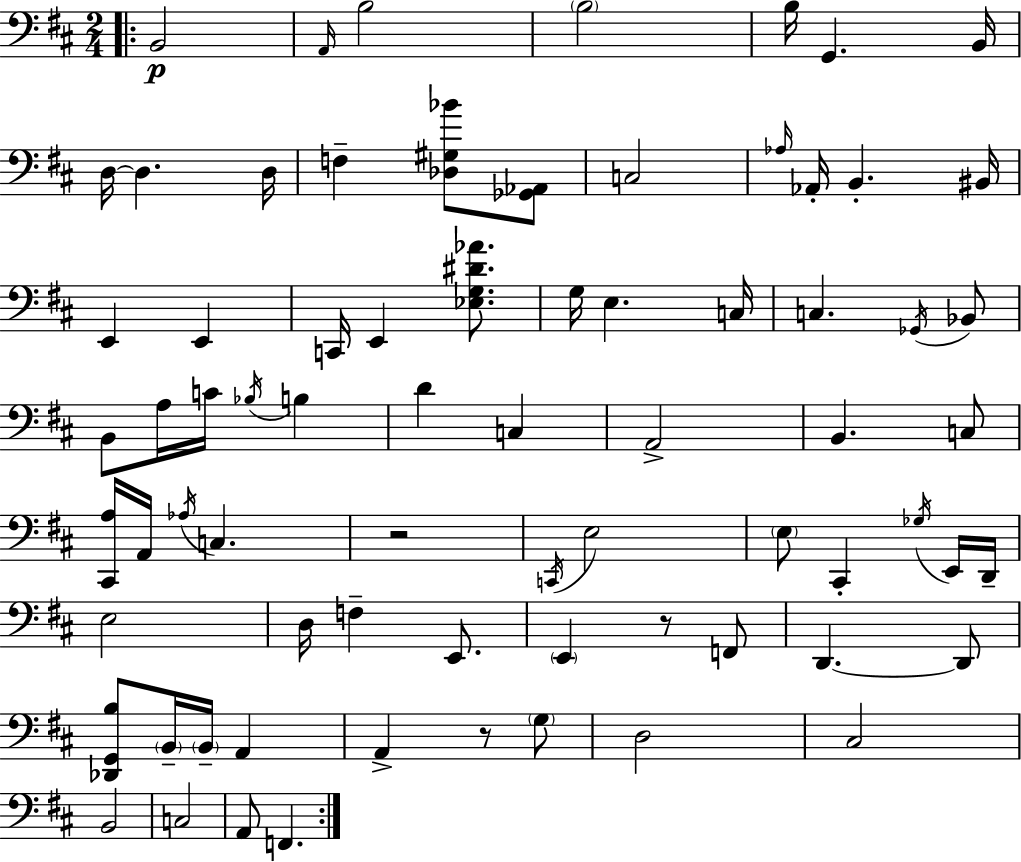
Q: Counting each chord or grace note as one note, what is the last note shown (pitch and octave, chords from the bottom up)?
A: F2